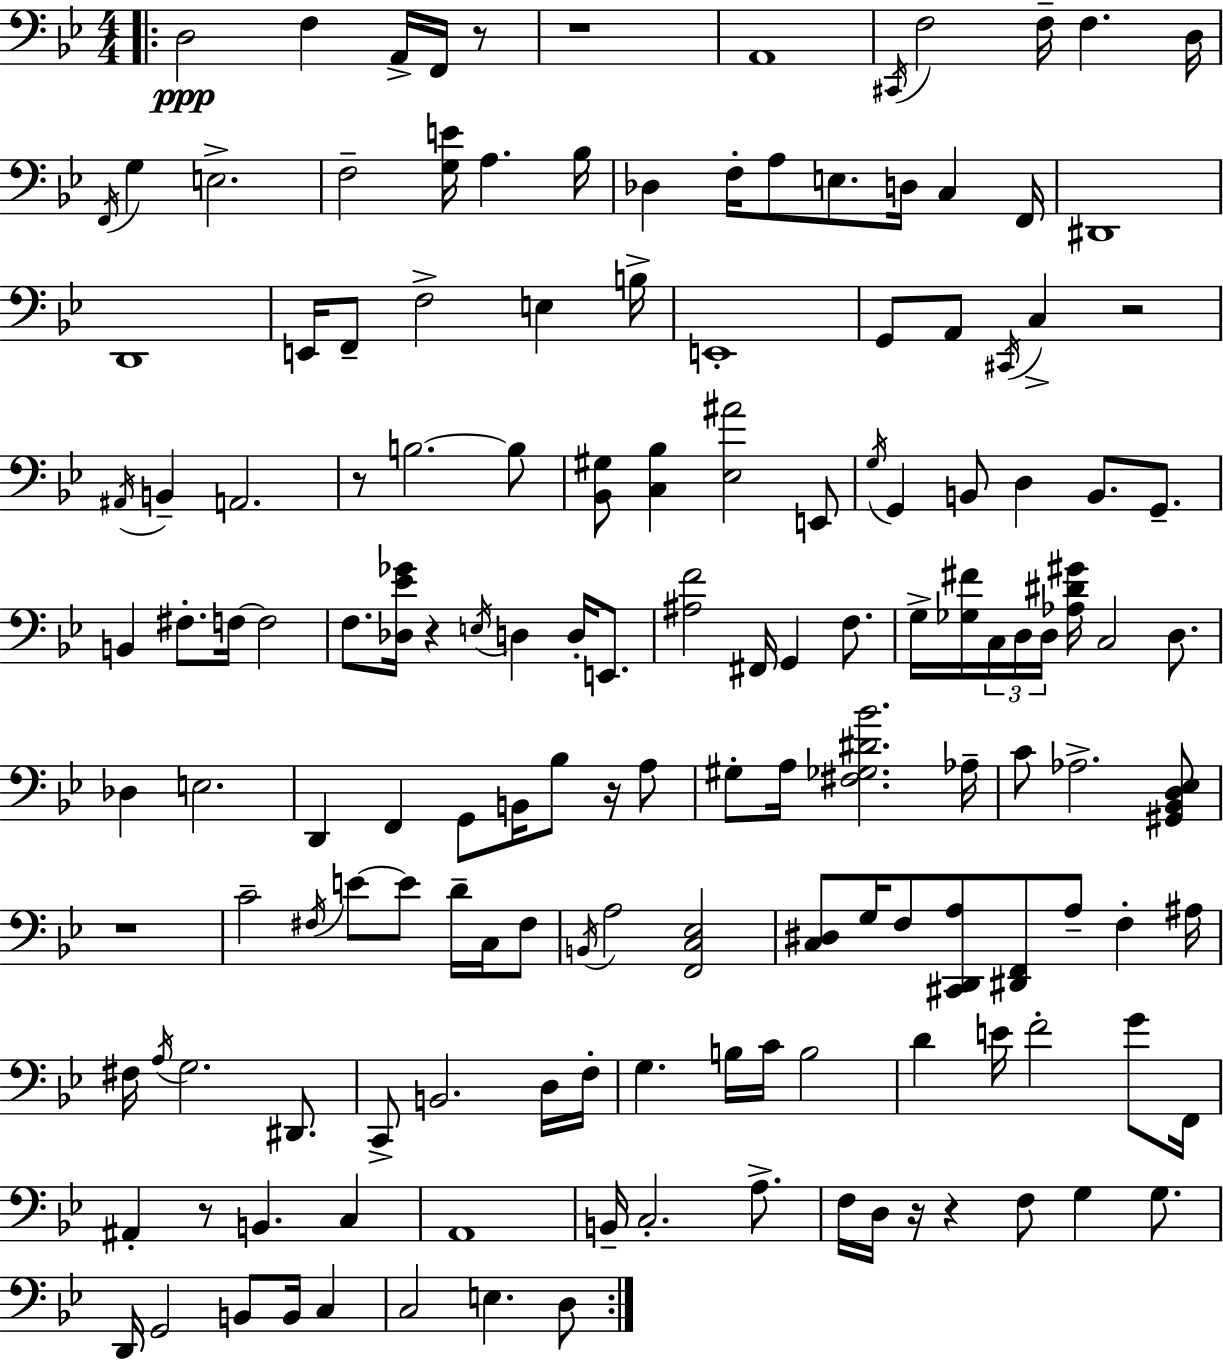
D3/h F3/q A2/s F2/s R/e R/w A2/w {C#2/s} F3/h F3/s F3/q. D3/s {F2/s} G3/q E3/h. F3/h [G3,E4]/s A3/q. Bb3/s Db3/q F3/s A3/e E3/e. D3/s C3/q F2/s D#2/w D2/w E2/s F2/e F3/h E3/q B3/s E2/w G2/e A2/e {C#2/s} C3/q R/h {A#2/s} B2/q A2/h. R/e B3/h. B3/e [Bb2,G#3]/e [C3,Bb3]/q [Eb3,A#4]/h E2/e {G3/s} G2/q B2/e D3/q B2/e. G2/e. B2/q F#3/e. F3/s F3/h F3/e. [Db3,Eb4,Gb4]/s R/q {E3/s} D3/q D3/s E2/e. [A#3,F4]/h F#2/s G2/q F3/e. G3/s [Gb3,F#4]/s 3(C3/s D3/s D3/s) [Ab3,D#4,G#4]/s C3/h D3/e. Db3/q E3/h. D2/q F2/q G2/e B2/s Bb3/e R/s A3/e G#3/e A3/s [F#3,Gb3,D#4,Bb4]/h. Ab3/s C4/e Ab3/h. [G#2,Bb2,D3,Eb3]/e R/w C4/h {F#3/s} E4/e E4/e D4/s C3/s F#3/e {B2/s} A3/h [F2,C3,Eb3]/h [C3,D#3]/e G3/s F3/e [C#2,D2,A3]/e [D#2,F2]/e A3/e F3/q A#3/s F#3/s {A3/s} G3/h. D#2/e. C2/e B2/h. D3/s F3/s G3/q. B3/s C4/s B3/h D4/q E4/s F4/h G4/e F2/s A#2/q R/e B2/q. C3/q A2/w B2/s C3/h. A3/e. F3/s D3/s R/s R/q F3/e G3/q G3/e. D2/s G2/h B2/e B2/s C3/q C3/h E3/q. D3/e